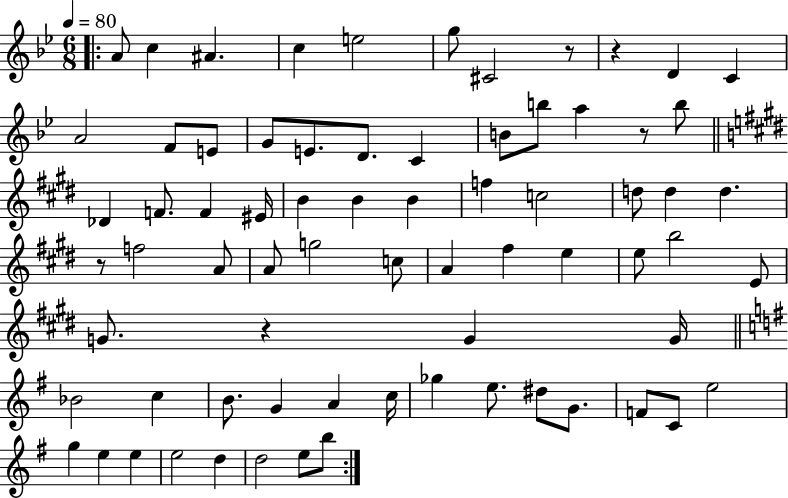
X:1
T:
M:6/8
L:1/8
Q:1/4=80
K:Bb
|: A c2 ^A3 | c2 =e4 | g ^C4 z | z2 D2 C2 |
A4 F =E | G =E3/2 D3/2 C2 | =B =b a2 z =b ||
K:E
_D2 =F3/2 =F2 ^E/2 | B2 B2 B2 | =f2 =c4 | =d =d2 =d3 |
z =f4 A | A =g4 =c | A2 f2 e2 | e b4 E |
=G3/2 z2 =G2 =G/2 ||
K:G
_B4 c2 | B3/2 G2 A2 c/2 | _g2 e3/2 ^d =G3/2 | =F C e4 |
g2 e2 e2 | e4 d2 | d4 e b :|